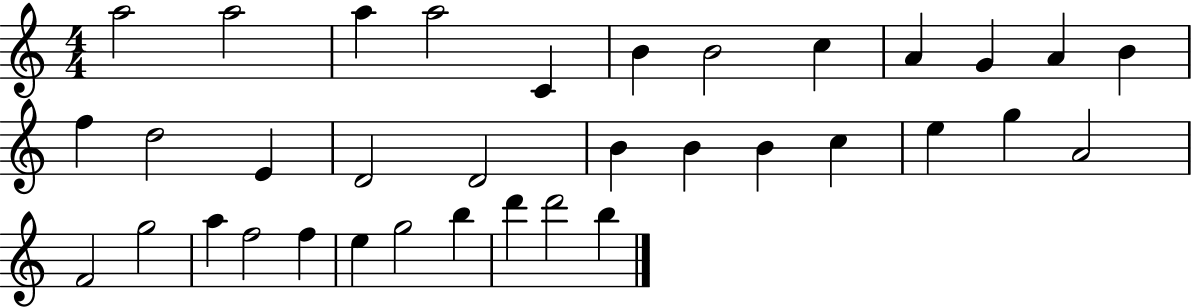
X:1
T:
M:4/4
L:1/8
K:C
a4 a4 | a2 a4 C2 | B2 B4 c2 | A2 G2 A2 B2 |
f2 d4 E2 | D4 D4 | B2 B2 B2 c2 | e2 g2 A4 |
F4 g4 | a2 f4 f2 | e2 g4 b2 | d'2 d'4 b2 |]